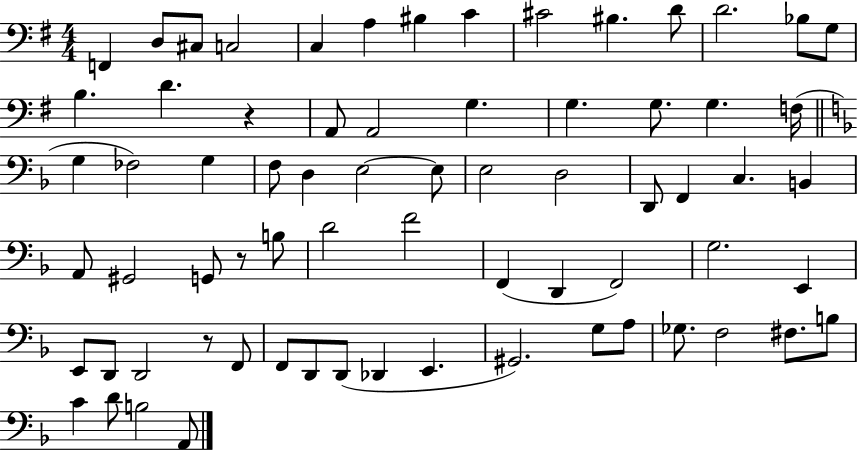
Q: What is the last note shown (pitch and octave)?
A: A2